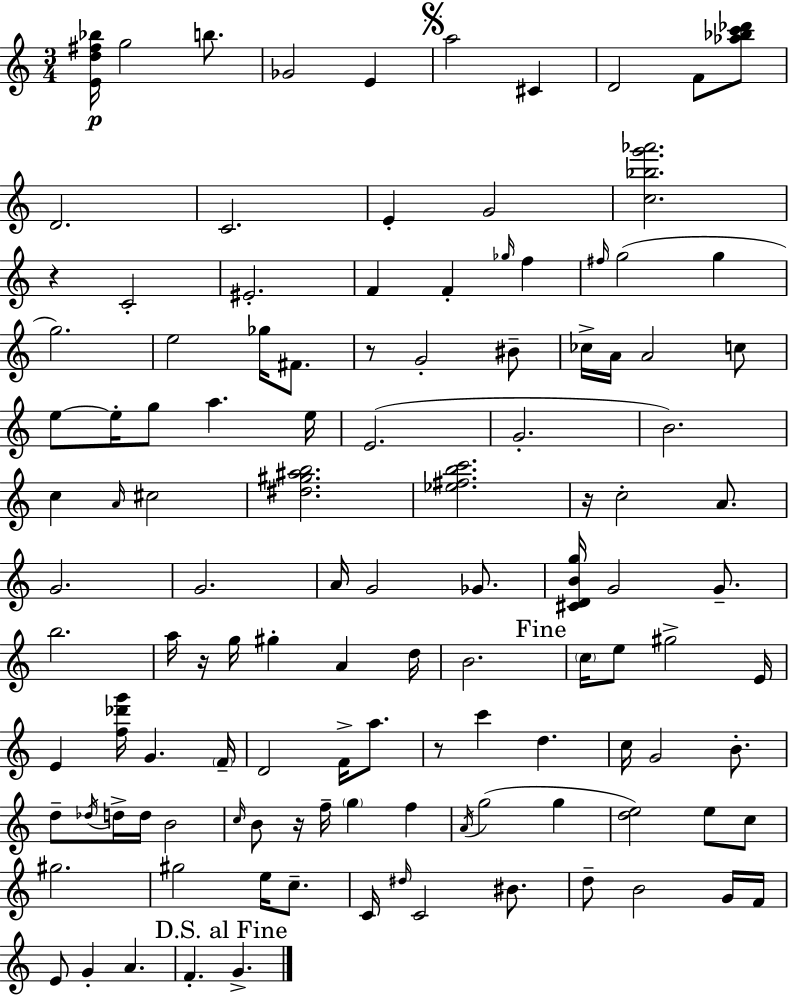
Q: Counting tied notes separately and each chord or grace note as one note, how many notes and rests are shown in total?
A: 119